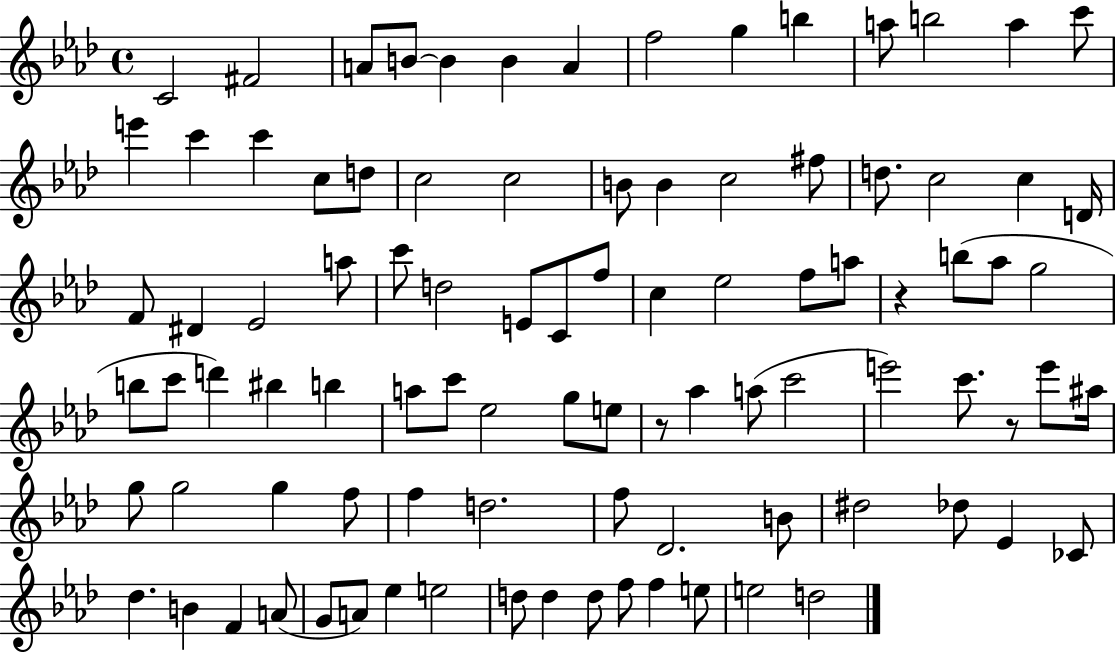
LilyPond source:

{
  \clef treble
  \time 4/4
  \defaultTimeSignature
  \key aes \major
  c'2 fis'2 | a'8 b'8~ b'4 b'4 a'4 | f''2 g''4 b''4 | a''8 b''2 a''4 c'''8 | \break e'''4 c'''4 c'''4 c''8 d''8 | c''2 c''2 | b'8 b'4 c''2 fis''8 | d''8. c''2 c''4 d'16 | \break f'8 dis'4 ees'2 a''8 | c'''8 d''2 e'8 c'8 f''8 | c''4 ees''2 f''8 a''8 | r4 b''8( aes''8 g''2 | \break b''8 c'''8 d'''4) bis''4 b''4 | a''8 c'''8 ees''2 g''8 e''8 | r8 aes''4 a''8( c'''2 | e'''2) c'''8. r8 e'''8 ais''16 | \break g''8 g''2 g''4 f''8 | f''4 d''2. | f''8 des'2. b'8 | dis''2 des''8 ees'4 ces'8 | \break des''4. b'4 f'4 a'8( | g'8 a'8) ees''4 e''2 | d''8 d''4 d''8 f''8 f''4 e''8 | e''2 d''2 | \break \bar "|."
}